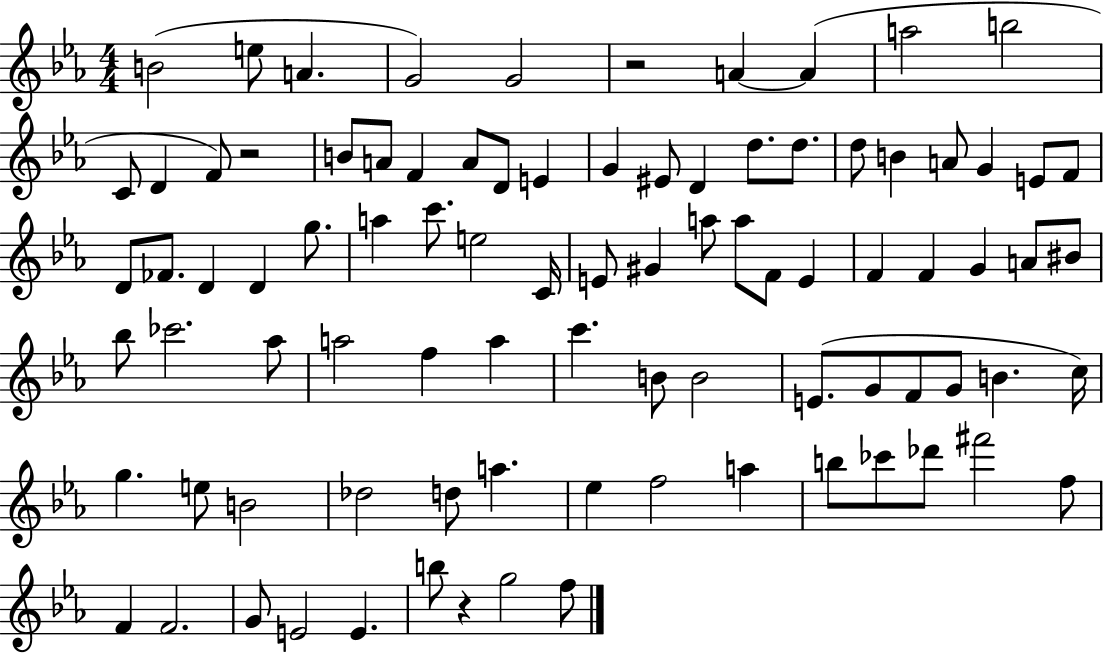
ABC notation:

X:1
T:
M:4/4
L:1/8
K:Eb
(=B4 =e =A3 | G4) G4 | z4 =A2- (=A2 | =a4 =b4 |
C D2 F) z4 | =B =A F2 =A D =E2 | G2 ^E D2 d3/2 d3/2 | d =B2 =A G2 =E F |
D _F3/2 D2 D2 g3/2 | =a2 c'3/2 =e4 C/2 | =E ^G2 =a =a F =E2 | F2 F2 G2 =A ^B |
b _c'6 a | =a4 f2 =a2 | c'3 =B =B4 | (=E3/2 G F G =B3 c/2) |
g3 =e =B4 | _d4 =d =a3 | e2 f4 =a2 | =b _c' _d' ^f'4 =f |
F2 F6 | G =E4 =E3 | =b z2 g4 f |]